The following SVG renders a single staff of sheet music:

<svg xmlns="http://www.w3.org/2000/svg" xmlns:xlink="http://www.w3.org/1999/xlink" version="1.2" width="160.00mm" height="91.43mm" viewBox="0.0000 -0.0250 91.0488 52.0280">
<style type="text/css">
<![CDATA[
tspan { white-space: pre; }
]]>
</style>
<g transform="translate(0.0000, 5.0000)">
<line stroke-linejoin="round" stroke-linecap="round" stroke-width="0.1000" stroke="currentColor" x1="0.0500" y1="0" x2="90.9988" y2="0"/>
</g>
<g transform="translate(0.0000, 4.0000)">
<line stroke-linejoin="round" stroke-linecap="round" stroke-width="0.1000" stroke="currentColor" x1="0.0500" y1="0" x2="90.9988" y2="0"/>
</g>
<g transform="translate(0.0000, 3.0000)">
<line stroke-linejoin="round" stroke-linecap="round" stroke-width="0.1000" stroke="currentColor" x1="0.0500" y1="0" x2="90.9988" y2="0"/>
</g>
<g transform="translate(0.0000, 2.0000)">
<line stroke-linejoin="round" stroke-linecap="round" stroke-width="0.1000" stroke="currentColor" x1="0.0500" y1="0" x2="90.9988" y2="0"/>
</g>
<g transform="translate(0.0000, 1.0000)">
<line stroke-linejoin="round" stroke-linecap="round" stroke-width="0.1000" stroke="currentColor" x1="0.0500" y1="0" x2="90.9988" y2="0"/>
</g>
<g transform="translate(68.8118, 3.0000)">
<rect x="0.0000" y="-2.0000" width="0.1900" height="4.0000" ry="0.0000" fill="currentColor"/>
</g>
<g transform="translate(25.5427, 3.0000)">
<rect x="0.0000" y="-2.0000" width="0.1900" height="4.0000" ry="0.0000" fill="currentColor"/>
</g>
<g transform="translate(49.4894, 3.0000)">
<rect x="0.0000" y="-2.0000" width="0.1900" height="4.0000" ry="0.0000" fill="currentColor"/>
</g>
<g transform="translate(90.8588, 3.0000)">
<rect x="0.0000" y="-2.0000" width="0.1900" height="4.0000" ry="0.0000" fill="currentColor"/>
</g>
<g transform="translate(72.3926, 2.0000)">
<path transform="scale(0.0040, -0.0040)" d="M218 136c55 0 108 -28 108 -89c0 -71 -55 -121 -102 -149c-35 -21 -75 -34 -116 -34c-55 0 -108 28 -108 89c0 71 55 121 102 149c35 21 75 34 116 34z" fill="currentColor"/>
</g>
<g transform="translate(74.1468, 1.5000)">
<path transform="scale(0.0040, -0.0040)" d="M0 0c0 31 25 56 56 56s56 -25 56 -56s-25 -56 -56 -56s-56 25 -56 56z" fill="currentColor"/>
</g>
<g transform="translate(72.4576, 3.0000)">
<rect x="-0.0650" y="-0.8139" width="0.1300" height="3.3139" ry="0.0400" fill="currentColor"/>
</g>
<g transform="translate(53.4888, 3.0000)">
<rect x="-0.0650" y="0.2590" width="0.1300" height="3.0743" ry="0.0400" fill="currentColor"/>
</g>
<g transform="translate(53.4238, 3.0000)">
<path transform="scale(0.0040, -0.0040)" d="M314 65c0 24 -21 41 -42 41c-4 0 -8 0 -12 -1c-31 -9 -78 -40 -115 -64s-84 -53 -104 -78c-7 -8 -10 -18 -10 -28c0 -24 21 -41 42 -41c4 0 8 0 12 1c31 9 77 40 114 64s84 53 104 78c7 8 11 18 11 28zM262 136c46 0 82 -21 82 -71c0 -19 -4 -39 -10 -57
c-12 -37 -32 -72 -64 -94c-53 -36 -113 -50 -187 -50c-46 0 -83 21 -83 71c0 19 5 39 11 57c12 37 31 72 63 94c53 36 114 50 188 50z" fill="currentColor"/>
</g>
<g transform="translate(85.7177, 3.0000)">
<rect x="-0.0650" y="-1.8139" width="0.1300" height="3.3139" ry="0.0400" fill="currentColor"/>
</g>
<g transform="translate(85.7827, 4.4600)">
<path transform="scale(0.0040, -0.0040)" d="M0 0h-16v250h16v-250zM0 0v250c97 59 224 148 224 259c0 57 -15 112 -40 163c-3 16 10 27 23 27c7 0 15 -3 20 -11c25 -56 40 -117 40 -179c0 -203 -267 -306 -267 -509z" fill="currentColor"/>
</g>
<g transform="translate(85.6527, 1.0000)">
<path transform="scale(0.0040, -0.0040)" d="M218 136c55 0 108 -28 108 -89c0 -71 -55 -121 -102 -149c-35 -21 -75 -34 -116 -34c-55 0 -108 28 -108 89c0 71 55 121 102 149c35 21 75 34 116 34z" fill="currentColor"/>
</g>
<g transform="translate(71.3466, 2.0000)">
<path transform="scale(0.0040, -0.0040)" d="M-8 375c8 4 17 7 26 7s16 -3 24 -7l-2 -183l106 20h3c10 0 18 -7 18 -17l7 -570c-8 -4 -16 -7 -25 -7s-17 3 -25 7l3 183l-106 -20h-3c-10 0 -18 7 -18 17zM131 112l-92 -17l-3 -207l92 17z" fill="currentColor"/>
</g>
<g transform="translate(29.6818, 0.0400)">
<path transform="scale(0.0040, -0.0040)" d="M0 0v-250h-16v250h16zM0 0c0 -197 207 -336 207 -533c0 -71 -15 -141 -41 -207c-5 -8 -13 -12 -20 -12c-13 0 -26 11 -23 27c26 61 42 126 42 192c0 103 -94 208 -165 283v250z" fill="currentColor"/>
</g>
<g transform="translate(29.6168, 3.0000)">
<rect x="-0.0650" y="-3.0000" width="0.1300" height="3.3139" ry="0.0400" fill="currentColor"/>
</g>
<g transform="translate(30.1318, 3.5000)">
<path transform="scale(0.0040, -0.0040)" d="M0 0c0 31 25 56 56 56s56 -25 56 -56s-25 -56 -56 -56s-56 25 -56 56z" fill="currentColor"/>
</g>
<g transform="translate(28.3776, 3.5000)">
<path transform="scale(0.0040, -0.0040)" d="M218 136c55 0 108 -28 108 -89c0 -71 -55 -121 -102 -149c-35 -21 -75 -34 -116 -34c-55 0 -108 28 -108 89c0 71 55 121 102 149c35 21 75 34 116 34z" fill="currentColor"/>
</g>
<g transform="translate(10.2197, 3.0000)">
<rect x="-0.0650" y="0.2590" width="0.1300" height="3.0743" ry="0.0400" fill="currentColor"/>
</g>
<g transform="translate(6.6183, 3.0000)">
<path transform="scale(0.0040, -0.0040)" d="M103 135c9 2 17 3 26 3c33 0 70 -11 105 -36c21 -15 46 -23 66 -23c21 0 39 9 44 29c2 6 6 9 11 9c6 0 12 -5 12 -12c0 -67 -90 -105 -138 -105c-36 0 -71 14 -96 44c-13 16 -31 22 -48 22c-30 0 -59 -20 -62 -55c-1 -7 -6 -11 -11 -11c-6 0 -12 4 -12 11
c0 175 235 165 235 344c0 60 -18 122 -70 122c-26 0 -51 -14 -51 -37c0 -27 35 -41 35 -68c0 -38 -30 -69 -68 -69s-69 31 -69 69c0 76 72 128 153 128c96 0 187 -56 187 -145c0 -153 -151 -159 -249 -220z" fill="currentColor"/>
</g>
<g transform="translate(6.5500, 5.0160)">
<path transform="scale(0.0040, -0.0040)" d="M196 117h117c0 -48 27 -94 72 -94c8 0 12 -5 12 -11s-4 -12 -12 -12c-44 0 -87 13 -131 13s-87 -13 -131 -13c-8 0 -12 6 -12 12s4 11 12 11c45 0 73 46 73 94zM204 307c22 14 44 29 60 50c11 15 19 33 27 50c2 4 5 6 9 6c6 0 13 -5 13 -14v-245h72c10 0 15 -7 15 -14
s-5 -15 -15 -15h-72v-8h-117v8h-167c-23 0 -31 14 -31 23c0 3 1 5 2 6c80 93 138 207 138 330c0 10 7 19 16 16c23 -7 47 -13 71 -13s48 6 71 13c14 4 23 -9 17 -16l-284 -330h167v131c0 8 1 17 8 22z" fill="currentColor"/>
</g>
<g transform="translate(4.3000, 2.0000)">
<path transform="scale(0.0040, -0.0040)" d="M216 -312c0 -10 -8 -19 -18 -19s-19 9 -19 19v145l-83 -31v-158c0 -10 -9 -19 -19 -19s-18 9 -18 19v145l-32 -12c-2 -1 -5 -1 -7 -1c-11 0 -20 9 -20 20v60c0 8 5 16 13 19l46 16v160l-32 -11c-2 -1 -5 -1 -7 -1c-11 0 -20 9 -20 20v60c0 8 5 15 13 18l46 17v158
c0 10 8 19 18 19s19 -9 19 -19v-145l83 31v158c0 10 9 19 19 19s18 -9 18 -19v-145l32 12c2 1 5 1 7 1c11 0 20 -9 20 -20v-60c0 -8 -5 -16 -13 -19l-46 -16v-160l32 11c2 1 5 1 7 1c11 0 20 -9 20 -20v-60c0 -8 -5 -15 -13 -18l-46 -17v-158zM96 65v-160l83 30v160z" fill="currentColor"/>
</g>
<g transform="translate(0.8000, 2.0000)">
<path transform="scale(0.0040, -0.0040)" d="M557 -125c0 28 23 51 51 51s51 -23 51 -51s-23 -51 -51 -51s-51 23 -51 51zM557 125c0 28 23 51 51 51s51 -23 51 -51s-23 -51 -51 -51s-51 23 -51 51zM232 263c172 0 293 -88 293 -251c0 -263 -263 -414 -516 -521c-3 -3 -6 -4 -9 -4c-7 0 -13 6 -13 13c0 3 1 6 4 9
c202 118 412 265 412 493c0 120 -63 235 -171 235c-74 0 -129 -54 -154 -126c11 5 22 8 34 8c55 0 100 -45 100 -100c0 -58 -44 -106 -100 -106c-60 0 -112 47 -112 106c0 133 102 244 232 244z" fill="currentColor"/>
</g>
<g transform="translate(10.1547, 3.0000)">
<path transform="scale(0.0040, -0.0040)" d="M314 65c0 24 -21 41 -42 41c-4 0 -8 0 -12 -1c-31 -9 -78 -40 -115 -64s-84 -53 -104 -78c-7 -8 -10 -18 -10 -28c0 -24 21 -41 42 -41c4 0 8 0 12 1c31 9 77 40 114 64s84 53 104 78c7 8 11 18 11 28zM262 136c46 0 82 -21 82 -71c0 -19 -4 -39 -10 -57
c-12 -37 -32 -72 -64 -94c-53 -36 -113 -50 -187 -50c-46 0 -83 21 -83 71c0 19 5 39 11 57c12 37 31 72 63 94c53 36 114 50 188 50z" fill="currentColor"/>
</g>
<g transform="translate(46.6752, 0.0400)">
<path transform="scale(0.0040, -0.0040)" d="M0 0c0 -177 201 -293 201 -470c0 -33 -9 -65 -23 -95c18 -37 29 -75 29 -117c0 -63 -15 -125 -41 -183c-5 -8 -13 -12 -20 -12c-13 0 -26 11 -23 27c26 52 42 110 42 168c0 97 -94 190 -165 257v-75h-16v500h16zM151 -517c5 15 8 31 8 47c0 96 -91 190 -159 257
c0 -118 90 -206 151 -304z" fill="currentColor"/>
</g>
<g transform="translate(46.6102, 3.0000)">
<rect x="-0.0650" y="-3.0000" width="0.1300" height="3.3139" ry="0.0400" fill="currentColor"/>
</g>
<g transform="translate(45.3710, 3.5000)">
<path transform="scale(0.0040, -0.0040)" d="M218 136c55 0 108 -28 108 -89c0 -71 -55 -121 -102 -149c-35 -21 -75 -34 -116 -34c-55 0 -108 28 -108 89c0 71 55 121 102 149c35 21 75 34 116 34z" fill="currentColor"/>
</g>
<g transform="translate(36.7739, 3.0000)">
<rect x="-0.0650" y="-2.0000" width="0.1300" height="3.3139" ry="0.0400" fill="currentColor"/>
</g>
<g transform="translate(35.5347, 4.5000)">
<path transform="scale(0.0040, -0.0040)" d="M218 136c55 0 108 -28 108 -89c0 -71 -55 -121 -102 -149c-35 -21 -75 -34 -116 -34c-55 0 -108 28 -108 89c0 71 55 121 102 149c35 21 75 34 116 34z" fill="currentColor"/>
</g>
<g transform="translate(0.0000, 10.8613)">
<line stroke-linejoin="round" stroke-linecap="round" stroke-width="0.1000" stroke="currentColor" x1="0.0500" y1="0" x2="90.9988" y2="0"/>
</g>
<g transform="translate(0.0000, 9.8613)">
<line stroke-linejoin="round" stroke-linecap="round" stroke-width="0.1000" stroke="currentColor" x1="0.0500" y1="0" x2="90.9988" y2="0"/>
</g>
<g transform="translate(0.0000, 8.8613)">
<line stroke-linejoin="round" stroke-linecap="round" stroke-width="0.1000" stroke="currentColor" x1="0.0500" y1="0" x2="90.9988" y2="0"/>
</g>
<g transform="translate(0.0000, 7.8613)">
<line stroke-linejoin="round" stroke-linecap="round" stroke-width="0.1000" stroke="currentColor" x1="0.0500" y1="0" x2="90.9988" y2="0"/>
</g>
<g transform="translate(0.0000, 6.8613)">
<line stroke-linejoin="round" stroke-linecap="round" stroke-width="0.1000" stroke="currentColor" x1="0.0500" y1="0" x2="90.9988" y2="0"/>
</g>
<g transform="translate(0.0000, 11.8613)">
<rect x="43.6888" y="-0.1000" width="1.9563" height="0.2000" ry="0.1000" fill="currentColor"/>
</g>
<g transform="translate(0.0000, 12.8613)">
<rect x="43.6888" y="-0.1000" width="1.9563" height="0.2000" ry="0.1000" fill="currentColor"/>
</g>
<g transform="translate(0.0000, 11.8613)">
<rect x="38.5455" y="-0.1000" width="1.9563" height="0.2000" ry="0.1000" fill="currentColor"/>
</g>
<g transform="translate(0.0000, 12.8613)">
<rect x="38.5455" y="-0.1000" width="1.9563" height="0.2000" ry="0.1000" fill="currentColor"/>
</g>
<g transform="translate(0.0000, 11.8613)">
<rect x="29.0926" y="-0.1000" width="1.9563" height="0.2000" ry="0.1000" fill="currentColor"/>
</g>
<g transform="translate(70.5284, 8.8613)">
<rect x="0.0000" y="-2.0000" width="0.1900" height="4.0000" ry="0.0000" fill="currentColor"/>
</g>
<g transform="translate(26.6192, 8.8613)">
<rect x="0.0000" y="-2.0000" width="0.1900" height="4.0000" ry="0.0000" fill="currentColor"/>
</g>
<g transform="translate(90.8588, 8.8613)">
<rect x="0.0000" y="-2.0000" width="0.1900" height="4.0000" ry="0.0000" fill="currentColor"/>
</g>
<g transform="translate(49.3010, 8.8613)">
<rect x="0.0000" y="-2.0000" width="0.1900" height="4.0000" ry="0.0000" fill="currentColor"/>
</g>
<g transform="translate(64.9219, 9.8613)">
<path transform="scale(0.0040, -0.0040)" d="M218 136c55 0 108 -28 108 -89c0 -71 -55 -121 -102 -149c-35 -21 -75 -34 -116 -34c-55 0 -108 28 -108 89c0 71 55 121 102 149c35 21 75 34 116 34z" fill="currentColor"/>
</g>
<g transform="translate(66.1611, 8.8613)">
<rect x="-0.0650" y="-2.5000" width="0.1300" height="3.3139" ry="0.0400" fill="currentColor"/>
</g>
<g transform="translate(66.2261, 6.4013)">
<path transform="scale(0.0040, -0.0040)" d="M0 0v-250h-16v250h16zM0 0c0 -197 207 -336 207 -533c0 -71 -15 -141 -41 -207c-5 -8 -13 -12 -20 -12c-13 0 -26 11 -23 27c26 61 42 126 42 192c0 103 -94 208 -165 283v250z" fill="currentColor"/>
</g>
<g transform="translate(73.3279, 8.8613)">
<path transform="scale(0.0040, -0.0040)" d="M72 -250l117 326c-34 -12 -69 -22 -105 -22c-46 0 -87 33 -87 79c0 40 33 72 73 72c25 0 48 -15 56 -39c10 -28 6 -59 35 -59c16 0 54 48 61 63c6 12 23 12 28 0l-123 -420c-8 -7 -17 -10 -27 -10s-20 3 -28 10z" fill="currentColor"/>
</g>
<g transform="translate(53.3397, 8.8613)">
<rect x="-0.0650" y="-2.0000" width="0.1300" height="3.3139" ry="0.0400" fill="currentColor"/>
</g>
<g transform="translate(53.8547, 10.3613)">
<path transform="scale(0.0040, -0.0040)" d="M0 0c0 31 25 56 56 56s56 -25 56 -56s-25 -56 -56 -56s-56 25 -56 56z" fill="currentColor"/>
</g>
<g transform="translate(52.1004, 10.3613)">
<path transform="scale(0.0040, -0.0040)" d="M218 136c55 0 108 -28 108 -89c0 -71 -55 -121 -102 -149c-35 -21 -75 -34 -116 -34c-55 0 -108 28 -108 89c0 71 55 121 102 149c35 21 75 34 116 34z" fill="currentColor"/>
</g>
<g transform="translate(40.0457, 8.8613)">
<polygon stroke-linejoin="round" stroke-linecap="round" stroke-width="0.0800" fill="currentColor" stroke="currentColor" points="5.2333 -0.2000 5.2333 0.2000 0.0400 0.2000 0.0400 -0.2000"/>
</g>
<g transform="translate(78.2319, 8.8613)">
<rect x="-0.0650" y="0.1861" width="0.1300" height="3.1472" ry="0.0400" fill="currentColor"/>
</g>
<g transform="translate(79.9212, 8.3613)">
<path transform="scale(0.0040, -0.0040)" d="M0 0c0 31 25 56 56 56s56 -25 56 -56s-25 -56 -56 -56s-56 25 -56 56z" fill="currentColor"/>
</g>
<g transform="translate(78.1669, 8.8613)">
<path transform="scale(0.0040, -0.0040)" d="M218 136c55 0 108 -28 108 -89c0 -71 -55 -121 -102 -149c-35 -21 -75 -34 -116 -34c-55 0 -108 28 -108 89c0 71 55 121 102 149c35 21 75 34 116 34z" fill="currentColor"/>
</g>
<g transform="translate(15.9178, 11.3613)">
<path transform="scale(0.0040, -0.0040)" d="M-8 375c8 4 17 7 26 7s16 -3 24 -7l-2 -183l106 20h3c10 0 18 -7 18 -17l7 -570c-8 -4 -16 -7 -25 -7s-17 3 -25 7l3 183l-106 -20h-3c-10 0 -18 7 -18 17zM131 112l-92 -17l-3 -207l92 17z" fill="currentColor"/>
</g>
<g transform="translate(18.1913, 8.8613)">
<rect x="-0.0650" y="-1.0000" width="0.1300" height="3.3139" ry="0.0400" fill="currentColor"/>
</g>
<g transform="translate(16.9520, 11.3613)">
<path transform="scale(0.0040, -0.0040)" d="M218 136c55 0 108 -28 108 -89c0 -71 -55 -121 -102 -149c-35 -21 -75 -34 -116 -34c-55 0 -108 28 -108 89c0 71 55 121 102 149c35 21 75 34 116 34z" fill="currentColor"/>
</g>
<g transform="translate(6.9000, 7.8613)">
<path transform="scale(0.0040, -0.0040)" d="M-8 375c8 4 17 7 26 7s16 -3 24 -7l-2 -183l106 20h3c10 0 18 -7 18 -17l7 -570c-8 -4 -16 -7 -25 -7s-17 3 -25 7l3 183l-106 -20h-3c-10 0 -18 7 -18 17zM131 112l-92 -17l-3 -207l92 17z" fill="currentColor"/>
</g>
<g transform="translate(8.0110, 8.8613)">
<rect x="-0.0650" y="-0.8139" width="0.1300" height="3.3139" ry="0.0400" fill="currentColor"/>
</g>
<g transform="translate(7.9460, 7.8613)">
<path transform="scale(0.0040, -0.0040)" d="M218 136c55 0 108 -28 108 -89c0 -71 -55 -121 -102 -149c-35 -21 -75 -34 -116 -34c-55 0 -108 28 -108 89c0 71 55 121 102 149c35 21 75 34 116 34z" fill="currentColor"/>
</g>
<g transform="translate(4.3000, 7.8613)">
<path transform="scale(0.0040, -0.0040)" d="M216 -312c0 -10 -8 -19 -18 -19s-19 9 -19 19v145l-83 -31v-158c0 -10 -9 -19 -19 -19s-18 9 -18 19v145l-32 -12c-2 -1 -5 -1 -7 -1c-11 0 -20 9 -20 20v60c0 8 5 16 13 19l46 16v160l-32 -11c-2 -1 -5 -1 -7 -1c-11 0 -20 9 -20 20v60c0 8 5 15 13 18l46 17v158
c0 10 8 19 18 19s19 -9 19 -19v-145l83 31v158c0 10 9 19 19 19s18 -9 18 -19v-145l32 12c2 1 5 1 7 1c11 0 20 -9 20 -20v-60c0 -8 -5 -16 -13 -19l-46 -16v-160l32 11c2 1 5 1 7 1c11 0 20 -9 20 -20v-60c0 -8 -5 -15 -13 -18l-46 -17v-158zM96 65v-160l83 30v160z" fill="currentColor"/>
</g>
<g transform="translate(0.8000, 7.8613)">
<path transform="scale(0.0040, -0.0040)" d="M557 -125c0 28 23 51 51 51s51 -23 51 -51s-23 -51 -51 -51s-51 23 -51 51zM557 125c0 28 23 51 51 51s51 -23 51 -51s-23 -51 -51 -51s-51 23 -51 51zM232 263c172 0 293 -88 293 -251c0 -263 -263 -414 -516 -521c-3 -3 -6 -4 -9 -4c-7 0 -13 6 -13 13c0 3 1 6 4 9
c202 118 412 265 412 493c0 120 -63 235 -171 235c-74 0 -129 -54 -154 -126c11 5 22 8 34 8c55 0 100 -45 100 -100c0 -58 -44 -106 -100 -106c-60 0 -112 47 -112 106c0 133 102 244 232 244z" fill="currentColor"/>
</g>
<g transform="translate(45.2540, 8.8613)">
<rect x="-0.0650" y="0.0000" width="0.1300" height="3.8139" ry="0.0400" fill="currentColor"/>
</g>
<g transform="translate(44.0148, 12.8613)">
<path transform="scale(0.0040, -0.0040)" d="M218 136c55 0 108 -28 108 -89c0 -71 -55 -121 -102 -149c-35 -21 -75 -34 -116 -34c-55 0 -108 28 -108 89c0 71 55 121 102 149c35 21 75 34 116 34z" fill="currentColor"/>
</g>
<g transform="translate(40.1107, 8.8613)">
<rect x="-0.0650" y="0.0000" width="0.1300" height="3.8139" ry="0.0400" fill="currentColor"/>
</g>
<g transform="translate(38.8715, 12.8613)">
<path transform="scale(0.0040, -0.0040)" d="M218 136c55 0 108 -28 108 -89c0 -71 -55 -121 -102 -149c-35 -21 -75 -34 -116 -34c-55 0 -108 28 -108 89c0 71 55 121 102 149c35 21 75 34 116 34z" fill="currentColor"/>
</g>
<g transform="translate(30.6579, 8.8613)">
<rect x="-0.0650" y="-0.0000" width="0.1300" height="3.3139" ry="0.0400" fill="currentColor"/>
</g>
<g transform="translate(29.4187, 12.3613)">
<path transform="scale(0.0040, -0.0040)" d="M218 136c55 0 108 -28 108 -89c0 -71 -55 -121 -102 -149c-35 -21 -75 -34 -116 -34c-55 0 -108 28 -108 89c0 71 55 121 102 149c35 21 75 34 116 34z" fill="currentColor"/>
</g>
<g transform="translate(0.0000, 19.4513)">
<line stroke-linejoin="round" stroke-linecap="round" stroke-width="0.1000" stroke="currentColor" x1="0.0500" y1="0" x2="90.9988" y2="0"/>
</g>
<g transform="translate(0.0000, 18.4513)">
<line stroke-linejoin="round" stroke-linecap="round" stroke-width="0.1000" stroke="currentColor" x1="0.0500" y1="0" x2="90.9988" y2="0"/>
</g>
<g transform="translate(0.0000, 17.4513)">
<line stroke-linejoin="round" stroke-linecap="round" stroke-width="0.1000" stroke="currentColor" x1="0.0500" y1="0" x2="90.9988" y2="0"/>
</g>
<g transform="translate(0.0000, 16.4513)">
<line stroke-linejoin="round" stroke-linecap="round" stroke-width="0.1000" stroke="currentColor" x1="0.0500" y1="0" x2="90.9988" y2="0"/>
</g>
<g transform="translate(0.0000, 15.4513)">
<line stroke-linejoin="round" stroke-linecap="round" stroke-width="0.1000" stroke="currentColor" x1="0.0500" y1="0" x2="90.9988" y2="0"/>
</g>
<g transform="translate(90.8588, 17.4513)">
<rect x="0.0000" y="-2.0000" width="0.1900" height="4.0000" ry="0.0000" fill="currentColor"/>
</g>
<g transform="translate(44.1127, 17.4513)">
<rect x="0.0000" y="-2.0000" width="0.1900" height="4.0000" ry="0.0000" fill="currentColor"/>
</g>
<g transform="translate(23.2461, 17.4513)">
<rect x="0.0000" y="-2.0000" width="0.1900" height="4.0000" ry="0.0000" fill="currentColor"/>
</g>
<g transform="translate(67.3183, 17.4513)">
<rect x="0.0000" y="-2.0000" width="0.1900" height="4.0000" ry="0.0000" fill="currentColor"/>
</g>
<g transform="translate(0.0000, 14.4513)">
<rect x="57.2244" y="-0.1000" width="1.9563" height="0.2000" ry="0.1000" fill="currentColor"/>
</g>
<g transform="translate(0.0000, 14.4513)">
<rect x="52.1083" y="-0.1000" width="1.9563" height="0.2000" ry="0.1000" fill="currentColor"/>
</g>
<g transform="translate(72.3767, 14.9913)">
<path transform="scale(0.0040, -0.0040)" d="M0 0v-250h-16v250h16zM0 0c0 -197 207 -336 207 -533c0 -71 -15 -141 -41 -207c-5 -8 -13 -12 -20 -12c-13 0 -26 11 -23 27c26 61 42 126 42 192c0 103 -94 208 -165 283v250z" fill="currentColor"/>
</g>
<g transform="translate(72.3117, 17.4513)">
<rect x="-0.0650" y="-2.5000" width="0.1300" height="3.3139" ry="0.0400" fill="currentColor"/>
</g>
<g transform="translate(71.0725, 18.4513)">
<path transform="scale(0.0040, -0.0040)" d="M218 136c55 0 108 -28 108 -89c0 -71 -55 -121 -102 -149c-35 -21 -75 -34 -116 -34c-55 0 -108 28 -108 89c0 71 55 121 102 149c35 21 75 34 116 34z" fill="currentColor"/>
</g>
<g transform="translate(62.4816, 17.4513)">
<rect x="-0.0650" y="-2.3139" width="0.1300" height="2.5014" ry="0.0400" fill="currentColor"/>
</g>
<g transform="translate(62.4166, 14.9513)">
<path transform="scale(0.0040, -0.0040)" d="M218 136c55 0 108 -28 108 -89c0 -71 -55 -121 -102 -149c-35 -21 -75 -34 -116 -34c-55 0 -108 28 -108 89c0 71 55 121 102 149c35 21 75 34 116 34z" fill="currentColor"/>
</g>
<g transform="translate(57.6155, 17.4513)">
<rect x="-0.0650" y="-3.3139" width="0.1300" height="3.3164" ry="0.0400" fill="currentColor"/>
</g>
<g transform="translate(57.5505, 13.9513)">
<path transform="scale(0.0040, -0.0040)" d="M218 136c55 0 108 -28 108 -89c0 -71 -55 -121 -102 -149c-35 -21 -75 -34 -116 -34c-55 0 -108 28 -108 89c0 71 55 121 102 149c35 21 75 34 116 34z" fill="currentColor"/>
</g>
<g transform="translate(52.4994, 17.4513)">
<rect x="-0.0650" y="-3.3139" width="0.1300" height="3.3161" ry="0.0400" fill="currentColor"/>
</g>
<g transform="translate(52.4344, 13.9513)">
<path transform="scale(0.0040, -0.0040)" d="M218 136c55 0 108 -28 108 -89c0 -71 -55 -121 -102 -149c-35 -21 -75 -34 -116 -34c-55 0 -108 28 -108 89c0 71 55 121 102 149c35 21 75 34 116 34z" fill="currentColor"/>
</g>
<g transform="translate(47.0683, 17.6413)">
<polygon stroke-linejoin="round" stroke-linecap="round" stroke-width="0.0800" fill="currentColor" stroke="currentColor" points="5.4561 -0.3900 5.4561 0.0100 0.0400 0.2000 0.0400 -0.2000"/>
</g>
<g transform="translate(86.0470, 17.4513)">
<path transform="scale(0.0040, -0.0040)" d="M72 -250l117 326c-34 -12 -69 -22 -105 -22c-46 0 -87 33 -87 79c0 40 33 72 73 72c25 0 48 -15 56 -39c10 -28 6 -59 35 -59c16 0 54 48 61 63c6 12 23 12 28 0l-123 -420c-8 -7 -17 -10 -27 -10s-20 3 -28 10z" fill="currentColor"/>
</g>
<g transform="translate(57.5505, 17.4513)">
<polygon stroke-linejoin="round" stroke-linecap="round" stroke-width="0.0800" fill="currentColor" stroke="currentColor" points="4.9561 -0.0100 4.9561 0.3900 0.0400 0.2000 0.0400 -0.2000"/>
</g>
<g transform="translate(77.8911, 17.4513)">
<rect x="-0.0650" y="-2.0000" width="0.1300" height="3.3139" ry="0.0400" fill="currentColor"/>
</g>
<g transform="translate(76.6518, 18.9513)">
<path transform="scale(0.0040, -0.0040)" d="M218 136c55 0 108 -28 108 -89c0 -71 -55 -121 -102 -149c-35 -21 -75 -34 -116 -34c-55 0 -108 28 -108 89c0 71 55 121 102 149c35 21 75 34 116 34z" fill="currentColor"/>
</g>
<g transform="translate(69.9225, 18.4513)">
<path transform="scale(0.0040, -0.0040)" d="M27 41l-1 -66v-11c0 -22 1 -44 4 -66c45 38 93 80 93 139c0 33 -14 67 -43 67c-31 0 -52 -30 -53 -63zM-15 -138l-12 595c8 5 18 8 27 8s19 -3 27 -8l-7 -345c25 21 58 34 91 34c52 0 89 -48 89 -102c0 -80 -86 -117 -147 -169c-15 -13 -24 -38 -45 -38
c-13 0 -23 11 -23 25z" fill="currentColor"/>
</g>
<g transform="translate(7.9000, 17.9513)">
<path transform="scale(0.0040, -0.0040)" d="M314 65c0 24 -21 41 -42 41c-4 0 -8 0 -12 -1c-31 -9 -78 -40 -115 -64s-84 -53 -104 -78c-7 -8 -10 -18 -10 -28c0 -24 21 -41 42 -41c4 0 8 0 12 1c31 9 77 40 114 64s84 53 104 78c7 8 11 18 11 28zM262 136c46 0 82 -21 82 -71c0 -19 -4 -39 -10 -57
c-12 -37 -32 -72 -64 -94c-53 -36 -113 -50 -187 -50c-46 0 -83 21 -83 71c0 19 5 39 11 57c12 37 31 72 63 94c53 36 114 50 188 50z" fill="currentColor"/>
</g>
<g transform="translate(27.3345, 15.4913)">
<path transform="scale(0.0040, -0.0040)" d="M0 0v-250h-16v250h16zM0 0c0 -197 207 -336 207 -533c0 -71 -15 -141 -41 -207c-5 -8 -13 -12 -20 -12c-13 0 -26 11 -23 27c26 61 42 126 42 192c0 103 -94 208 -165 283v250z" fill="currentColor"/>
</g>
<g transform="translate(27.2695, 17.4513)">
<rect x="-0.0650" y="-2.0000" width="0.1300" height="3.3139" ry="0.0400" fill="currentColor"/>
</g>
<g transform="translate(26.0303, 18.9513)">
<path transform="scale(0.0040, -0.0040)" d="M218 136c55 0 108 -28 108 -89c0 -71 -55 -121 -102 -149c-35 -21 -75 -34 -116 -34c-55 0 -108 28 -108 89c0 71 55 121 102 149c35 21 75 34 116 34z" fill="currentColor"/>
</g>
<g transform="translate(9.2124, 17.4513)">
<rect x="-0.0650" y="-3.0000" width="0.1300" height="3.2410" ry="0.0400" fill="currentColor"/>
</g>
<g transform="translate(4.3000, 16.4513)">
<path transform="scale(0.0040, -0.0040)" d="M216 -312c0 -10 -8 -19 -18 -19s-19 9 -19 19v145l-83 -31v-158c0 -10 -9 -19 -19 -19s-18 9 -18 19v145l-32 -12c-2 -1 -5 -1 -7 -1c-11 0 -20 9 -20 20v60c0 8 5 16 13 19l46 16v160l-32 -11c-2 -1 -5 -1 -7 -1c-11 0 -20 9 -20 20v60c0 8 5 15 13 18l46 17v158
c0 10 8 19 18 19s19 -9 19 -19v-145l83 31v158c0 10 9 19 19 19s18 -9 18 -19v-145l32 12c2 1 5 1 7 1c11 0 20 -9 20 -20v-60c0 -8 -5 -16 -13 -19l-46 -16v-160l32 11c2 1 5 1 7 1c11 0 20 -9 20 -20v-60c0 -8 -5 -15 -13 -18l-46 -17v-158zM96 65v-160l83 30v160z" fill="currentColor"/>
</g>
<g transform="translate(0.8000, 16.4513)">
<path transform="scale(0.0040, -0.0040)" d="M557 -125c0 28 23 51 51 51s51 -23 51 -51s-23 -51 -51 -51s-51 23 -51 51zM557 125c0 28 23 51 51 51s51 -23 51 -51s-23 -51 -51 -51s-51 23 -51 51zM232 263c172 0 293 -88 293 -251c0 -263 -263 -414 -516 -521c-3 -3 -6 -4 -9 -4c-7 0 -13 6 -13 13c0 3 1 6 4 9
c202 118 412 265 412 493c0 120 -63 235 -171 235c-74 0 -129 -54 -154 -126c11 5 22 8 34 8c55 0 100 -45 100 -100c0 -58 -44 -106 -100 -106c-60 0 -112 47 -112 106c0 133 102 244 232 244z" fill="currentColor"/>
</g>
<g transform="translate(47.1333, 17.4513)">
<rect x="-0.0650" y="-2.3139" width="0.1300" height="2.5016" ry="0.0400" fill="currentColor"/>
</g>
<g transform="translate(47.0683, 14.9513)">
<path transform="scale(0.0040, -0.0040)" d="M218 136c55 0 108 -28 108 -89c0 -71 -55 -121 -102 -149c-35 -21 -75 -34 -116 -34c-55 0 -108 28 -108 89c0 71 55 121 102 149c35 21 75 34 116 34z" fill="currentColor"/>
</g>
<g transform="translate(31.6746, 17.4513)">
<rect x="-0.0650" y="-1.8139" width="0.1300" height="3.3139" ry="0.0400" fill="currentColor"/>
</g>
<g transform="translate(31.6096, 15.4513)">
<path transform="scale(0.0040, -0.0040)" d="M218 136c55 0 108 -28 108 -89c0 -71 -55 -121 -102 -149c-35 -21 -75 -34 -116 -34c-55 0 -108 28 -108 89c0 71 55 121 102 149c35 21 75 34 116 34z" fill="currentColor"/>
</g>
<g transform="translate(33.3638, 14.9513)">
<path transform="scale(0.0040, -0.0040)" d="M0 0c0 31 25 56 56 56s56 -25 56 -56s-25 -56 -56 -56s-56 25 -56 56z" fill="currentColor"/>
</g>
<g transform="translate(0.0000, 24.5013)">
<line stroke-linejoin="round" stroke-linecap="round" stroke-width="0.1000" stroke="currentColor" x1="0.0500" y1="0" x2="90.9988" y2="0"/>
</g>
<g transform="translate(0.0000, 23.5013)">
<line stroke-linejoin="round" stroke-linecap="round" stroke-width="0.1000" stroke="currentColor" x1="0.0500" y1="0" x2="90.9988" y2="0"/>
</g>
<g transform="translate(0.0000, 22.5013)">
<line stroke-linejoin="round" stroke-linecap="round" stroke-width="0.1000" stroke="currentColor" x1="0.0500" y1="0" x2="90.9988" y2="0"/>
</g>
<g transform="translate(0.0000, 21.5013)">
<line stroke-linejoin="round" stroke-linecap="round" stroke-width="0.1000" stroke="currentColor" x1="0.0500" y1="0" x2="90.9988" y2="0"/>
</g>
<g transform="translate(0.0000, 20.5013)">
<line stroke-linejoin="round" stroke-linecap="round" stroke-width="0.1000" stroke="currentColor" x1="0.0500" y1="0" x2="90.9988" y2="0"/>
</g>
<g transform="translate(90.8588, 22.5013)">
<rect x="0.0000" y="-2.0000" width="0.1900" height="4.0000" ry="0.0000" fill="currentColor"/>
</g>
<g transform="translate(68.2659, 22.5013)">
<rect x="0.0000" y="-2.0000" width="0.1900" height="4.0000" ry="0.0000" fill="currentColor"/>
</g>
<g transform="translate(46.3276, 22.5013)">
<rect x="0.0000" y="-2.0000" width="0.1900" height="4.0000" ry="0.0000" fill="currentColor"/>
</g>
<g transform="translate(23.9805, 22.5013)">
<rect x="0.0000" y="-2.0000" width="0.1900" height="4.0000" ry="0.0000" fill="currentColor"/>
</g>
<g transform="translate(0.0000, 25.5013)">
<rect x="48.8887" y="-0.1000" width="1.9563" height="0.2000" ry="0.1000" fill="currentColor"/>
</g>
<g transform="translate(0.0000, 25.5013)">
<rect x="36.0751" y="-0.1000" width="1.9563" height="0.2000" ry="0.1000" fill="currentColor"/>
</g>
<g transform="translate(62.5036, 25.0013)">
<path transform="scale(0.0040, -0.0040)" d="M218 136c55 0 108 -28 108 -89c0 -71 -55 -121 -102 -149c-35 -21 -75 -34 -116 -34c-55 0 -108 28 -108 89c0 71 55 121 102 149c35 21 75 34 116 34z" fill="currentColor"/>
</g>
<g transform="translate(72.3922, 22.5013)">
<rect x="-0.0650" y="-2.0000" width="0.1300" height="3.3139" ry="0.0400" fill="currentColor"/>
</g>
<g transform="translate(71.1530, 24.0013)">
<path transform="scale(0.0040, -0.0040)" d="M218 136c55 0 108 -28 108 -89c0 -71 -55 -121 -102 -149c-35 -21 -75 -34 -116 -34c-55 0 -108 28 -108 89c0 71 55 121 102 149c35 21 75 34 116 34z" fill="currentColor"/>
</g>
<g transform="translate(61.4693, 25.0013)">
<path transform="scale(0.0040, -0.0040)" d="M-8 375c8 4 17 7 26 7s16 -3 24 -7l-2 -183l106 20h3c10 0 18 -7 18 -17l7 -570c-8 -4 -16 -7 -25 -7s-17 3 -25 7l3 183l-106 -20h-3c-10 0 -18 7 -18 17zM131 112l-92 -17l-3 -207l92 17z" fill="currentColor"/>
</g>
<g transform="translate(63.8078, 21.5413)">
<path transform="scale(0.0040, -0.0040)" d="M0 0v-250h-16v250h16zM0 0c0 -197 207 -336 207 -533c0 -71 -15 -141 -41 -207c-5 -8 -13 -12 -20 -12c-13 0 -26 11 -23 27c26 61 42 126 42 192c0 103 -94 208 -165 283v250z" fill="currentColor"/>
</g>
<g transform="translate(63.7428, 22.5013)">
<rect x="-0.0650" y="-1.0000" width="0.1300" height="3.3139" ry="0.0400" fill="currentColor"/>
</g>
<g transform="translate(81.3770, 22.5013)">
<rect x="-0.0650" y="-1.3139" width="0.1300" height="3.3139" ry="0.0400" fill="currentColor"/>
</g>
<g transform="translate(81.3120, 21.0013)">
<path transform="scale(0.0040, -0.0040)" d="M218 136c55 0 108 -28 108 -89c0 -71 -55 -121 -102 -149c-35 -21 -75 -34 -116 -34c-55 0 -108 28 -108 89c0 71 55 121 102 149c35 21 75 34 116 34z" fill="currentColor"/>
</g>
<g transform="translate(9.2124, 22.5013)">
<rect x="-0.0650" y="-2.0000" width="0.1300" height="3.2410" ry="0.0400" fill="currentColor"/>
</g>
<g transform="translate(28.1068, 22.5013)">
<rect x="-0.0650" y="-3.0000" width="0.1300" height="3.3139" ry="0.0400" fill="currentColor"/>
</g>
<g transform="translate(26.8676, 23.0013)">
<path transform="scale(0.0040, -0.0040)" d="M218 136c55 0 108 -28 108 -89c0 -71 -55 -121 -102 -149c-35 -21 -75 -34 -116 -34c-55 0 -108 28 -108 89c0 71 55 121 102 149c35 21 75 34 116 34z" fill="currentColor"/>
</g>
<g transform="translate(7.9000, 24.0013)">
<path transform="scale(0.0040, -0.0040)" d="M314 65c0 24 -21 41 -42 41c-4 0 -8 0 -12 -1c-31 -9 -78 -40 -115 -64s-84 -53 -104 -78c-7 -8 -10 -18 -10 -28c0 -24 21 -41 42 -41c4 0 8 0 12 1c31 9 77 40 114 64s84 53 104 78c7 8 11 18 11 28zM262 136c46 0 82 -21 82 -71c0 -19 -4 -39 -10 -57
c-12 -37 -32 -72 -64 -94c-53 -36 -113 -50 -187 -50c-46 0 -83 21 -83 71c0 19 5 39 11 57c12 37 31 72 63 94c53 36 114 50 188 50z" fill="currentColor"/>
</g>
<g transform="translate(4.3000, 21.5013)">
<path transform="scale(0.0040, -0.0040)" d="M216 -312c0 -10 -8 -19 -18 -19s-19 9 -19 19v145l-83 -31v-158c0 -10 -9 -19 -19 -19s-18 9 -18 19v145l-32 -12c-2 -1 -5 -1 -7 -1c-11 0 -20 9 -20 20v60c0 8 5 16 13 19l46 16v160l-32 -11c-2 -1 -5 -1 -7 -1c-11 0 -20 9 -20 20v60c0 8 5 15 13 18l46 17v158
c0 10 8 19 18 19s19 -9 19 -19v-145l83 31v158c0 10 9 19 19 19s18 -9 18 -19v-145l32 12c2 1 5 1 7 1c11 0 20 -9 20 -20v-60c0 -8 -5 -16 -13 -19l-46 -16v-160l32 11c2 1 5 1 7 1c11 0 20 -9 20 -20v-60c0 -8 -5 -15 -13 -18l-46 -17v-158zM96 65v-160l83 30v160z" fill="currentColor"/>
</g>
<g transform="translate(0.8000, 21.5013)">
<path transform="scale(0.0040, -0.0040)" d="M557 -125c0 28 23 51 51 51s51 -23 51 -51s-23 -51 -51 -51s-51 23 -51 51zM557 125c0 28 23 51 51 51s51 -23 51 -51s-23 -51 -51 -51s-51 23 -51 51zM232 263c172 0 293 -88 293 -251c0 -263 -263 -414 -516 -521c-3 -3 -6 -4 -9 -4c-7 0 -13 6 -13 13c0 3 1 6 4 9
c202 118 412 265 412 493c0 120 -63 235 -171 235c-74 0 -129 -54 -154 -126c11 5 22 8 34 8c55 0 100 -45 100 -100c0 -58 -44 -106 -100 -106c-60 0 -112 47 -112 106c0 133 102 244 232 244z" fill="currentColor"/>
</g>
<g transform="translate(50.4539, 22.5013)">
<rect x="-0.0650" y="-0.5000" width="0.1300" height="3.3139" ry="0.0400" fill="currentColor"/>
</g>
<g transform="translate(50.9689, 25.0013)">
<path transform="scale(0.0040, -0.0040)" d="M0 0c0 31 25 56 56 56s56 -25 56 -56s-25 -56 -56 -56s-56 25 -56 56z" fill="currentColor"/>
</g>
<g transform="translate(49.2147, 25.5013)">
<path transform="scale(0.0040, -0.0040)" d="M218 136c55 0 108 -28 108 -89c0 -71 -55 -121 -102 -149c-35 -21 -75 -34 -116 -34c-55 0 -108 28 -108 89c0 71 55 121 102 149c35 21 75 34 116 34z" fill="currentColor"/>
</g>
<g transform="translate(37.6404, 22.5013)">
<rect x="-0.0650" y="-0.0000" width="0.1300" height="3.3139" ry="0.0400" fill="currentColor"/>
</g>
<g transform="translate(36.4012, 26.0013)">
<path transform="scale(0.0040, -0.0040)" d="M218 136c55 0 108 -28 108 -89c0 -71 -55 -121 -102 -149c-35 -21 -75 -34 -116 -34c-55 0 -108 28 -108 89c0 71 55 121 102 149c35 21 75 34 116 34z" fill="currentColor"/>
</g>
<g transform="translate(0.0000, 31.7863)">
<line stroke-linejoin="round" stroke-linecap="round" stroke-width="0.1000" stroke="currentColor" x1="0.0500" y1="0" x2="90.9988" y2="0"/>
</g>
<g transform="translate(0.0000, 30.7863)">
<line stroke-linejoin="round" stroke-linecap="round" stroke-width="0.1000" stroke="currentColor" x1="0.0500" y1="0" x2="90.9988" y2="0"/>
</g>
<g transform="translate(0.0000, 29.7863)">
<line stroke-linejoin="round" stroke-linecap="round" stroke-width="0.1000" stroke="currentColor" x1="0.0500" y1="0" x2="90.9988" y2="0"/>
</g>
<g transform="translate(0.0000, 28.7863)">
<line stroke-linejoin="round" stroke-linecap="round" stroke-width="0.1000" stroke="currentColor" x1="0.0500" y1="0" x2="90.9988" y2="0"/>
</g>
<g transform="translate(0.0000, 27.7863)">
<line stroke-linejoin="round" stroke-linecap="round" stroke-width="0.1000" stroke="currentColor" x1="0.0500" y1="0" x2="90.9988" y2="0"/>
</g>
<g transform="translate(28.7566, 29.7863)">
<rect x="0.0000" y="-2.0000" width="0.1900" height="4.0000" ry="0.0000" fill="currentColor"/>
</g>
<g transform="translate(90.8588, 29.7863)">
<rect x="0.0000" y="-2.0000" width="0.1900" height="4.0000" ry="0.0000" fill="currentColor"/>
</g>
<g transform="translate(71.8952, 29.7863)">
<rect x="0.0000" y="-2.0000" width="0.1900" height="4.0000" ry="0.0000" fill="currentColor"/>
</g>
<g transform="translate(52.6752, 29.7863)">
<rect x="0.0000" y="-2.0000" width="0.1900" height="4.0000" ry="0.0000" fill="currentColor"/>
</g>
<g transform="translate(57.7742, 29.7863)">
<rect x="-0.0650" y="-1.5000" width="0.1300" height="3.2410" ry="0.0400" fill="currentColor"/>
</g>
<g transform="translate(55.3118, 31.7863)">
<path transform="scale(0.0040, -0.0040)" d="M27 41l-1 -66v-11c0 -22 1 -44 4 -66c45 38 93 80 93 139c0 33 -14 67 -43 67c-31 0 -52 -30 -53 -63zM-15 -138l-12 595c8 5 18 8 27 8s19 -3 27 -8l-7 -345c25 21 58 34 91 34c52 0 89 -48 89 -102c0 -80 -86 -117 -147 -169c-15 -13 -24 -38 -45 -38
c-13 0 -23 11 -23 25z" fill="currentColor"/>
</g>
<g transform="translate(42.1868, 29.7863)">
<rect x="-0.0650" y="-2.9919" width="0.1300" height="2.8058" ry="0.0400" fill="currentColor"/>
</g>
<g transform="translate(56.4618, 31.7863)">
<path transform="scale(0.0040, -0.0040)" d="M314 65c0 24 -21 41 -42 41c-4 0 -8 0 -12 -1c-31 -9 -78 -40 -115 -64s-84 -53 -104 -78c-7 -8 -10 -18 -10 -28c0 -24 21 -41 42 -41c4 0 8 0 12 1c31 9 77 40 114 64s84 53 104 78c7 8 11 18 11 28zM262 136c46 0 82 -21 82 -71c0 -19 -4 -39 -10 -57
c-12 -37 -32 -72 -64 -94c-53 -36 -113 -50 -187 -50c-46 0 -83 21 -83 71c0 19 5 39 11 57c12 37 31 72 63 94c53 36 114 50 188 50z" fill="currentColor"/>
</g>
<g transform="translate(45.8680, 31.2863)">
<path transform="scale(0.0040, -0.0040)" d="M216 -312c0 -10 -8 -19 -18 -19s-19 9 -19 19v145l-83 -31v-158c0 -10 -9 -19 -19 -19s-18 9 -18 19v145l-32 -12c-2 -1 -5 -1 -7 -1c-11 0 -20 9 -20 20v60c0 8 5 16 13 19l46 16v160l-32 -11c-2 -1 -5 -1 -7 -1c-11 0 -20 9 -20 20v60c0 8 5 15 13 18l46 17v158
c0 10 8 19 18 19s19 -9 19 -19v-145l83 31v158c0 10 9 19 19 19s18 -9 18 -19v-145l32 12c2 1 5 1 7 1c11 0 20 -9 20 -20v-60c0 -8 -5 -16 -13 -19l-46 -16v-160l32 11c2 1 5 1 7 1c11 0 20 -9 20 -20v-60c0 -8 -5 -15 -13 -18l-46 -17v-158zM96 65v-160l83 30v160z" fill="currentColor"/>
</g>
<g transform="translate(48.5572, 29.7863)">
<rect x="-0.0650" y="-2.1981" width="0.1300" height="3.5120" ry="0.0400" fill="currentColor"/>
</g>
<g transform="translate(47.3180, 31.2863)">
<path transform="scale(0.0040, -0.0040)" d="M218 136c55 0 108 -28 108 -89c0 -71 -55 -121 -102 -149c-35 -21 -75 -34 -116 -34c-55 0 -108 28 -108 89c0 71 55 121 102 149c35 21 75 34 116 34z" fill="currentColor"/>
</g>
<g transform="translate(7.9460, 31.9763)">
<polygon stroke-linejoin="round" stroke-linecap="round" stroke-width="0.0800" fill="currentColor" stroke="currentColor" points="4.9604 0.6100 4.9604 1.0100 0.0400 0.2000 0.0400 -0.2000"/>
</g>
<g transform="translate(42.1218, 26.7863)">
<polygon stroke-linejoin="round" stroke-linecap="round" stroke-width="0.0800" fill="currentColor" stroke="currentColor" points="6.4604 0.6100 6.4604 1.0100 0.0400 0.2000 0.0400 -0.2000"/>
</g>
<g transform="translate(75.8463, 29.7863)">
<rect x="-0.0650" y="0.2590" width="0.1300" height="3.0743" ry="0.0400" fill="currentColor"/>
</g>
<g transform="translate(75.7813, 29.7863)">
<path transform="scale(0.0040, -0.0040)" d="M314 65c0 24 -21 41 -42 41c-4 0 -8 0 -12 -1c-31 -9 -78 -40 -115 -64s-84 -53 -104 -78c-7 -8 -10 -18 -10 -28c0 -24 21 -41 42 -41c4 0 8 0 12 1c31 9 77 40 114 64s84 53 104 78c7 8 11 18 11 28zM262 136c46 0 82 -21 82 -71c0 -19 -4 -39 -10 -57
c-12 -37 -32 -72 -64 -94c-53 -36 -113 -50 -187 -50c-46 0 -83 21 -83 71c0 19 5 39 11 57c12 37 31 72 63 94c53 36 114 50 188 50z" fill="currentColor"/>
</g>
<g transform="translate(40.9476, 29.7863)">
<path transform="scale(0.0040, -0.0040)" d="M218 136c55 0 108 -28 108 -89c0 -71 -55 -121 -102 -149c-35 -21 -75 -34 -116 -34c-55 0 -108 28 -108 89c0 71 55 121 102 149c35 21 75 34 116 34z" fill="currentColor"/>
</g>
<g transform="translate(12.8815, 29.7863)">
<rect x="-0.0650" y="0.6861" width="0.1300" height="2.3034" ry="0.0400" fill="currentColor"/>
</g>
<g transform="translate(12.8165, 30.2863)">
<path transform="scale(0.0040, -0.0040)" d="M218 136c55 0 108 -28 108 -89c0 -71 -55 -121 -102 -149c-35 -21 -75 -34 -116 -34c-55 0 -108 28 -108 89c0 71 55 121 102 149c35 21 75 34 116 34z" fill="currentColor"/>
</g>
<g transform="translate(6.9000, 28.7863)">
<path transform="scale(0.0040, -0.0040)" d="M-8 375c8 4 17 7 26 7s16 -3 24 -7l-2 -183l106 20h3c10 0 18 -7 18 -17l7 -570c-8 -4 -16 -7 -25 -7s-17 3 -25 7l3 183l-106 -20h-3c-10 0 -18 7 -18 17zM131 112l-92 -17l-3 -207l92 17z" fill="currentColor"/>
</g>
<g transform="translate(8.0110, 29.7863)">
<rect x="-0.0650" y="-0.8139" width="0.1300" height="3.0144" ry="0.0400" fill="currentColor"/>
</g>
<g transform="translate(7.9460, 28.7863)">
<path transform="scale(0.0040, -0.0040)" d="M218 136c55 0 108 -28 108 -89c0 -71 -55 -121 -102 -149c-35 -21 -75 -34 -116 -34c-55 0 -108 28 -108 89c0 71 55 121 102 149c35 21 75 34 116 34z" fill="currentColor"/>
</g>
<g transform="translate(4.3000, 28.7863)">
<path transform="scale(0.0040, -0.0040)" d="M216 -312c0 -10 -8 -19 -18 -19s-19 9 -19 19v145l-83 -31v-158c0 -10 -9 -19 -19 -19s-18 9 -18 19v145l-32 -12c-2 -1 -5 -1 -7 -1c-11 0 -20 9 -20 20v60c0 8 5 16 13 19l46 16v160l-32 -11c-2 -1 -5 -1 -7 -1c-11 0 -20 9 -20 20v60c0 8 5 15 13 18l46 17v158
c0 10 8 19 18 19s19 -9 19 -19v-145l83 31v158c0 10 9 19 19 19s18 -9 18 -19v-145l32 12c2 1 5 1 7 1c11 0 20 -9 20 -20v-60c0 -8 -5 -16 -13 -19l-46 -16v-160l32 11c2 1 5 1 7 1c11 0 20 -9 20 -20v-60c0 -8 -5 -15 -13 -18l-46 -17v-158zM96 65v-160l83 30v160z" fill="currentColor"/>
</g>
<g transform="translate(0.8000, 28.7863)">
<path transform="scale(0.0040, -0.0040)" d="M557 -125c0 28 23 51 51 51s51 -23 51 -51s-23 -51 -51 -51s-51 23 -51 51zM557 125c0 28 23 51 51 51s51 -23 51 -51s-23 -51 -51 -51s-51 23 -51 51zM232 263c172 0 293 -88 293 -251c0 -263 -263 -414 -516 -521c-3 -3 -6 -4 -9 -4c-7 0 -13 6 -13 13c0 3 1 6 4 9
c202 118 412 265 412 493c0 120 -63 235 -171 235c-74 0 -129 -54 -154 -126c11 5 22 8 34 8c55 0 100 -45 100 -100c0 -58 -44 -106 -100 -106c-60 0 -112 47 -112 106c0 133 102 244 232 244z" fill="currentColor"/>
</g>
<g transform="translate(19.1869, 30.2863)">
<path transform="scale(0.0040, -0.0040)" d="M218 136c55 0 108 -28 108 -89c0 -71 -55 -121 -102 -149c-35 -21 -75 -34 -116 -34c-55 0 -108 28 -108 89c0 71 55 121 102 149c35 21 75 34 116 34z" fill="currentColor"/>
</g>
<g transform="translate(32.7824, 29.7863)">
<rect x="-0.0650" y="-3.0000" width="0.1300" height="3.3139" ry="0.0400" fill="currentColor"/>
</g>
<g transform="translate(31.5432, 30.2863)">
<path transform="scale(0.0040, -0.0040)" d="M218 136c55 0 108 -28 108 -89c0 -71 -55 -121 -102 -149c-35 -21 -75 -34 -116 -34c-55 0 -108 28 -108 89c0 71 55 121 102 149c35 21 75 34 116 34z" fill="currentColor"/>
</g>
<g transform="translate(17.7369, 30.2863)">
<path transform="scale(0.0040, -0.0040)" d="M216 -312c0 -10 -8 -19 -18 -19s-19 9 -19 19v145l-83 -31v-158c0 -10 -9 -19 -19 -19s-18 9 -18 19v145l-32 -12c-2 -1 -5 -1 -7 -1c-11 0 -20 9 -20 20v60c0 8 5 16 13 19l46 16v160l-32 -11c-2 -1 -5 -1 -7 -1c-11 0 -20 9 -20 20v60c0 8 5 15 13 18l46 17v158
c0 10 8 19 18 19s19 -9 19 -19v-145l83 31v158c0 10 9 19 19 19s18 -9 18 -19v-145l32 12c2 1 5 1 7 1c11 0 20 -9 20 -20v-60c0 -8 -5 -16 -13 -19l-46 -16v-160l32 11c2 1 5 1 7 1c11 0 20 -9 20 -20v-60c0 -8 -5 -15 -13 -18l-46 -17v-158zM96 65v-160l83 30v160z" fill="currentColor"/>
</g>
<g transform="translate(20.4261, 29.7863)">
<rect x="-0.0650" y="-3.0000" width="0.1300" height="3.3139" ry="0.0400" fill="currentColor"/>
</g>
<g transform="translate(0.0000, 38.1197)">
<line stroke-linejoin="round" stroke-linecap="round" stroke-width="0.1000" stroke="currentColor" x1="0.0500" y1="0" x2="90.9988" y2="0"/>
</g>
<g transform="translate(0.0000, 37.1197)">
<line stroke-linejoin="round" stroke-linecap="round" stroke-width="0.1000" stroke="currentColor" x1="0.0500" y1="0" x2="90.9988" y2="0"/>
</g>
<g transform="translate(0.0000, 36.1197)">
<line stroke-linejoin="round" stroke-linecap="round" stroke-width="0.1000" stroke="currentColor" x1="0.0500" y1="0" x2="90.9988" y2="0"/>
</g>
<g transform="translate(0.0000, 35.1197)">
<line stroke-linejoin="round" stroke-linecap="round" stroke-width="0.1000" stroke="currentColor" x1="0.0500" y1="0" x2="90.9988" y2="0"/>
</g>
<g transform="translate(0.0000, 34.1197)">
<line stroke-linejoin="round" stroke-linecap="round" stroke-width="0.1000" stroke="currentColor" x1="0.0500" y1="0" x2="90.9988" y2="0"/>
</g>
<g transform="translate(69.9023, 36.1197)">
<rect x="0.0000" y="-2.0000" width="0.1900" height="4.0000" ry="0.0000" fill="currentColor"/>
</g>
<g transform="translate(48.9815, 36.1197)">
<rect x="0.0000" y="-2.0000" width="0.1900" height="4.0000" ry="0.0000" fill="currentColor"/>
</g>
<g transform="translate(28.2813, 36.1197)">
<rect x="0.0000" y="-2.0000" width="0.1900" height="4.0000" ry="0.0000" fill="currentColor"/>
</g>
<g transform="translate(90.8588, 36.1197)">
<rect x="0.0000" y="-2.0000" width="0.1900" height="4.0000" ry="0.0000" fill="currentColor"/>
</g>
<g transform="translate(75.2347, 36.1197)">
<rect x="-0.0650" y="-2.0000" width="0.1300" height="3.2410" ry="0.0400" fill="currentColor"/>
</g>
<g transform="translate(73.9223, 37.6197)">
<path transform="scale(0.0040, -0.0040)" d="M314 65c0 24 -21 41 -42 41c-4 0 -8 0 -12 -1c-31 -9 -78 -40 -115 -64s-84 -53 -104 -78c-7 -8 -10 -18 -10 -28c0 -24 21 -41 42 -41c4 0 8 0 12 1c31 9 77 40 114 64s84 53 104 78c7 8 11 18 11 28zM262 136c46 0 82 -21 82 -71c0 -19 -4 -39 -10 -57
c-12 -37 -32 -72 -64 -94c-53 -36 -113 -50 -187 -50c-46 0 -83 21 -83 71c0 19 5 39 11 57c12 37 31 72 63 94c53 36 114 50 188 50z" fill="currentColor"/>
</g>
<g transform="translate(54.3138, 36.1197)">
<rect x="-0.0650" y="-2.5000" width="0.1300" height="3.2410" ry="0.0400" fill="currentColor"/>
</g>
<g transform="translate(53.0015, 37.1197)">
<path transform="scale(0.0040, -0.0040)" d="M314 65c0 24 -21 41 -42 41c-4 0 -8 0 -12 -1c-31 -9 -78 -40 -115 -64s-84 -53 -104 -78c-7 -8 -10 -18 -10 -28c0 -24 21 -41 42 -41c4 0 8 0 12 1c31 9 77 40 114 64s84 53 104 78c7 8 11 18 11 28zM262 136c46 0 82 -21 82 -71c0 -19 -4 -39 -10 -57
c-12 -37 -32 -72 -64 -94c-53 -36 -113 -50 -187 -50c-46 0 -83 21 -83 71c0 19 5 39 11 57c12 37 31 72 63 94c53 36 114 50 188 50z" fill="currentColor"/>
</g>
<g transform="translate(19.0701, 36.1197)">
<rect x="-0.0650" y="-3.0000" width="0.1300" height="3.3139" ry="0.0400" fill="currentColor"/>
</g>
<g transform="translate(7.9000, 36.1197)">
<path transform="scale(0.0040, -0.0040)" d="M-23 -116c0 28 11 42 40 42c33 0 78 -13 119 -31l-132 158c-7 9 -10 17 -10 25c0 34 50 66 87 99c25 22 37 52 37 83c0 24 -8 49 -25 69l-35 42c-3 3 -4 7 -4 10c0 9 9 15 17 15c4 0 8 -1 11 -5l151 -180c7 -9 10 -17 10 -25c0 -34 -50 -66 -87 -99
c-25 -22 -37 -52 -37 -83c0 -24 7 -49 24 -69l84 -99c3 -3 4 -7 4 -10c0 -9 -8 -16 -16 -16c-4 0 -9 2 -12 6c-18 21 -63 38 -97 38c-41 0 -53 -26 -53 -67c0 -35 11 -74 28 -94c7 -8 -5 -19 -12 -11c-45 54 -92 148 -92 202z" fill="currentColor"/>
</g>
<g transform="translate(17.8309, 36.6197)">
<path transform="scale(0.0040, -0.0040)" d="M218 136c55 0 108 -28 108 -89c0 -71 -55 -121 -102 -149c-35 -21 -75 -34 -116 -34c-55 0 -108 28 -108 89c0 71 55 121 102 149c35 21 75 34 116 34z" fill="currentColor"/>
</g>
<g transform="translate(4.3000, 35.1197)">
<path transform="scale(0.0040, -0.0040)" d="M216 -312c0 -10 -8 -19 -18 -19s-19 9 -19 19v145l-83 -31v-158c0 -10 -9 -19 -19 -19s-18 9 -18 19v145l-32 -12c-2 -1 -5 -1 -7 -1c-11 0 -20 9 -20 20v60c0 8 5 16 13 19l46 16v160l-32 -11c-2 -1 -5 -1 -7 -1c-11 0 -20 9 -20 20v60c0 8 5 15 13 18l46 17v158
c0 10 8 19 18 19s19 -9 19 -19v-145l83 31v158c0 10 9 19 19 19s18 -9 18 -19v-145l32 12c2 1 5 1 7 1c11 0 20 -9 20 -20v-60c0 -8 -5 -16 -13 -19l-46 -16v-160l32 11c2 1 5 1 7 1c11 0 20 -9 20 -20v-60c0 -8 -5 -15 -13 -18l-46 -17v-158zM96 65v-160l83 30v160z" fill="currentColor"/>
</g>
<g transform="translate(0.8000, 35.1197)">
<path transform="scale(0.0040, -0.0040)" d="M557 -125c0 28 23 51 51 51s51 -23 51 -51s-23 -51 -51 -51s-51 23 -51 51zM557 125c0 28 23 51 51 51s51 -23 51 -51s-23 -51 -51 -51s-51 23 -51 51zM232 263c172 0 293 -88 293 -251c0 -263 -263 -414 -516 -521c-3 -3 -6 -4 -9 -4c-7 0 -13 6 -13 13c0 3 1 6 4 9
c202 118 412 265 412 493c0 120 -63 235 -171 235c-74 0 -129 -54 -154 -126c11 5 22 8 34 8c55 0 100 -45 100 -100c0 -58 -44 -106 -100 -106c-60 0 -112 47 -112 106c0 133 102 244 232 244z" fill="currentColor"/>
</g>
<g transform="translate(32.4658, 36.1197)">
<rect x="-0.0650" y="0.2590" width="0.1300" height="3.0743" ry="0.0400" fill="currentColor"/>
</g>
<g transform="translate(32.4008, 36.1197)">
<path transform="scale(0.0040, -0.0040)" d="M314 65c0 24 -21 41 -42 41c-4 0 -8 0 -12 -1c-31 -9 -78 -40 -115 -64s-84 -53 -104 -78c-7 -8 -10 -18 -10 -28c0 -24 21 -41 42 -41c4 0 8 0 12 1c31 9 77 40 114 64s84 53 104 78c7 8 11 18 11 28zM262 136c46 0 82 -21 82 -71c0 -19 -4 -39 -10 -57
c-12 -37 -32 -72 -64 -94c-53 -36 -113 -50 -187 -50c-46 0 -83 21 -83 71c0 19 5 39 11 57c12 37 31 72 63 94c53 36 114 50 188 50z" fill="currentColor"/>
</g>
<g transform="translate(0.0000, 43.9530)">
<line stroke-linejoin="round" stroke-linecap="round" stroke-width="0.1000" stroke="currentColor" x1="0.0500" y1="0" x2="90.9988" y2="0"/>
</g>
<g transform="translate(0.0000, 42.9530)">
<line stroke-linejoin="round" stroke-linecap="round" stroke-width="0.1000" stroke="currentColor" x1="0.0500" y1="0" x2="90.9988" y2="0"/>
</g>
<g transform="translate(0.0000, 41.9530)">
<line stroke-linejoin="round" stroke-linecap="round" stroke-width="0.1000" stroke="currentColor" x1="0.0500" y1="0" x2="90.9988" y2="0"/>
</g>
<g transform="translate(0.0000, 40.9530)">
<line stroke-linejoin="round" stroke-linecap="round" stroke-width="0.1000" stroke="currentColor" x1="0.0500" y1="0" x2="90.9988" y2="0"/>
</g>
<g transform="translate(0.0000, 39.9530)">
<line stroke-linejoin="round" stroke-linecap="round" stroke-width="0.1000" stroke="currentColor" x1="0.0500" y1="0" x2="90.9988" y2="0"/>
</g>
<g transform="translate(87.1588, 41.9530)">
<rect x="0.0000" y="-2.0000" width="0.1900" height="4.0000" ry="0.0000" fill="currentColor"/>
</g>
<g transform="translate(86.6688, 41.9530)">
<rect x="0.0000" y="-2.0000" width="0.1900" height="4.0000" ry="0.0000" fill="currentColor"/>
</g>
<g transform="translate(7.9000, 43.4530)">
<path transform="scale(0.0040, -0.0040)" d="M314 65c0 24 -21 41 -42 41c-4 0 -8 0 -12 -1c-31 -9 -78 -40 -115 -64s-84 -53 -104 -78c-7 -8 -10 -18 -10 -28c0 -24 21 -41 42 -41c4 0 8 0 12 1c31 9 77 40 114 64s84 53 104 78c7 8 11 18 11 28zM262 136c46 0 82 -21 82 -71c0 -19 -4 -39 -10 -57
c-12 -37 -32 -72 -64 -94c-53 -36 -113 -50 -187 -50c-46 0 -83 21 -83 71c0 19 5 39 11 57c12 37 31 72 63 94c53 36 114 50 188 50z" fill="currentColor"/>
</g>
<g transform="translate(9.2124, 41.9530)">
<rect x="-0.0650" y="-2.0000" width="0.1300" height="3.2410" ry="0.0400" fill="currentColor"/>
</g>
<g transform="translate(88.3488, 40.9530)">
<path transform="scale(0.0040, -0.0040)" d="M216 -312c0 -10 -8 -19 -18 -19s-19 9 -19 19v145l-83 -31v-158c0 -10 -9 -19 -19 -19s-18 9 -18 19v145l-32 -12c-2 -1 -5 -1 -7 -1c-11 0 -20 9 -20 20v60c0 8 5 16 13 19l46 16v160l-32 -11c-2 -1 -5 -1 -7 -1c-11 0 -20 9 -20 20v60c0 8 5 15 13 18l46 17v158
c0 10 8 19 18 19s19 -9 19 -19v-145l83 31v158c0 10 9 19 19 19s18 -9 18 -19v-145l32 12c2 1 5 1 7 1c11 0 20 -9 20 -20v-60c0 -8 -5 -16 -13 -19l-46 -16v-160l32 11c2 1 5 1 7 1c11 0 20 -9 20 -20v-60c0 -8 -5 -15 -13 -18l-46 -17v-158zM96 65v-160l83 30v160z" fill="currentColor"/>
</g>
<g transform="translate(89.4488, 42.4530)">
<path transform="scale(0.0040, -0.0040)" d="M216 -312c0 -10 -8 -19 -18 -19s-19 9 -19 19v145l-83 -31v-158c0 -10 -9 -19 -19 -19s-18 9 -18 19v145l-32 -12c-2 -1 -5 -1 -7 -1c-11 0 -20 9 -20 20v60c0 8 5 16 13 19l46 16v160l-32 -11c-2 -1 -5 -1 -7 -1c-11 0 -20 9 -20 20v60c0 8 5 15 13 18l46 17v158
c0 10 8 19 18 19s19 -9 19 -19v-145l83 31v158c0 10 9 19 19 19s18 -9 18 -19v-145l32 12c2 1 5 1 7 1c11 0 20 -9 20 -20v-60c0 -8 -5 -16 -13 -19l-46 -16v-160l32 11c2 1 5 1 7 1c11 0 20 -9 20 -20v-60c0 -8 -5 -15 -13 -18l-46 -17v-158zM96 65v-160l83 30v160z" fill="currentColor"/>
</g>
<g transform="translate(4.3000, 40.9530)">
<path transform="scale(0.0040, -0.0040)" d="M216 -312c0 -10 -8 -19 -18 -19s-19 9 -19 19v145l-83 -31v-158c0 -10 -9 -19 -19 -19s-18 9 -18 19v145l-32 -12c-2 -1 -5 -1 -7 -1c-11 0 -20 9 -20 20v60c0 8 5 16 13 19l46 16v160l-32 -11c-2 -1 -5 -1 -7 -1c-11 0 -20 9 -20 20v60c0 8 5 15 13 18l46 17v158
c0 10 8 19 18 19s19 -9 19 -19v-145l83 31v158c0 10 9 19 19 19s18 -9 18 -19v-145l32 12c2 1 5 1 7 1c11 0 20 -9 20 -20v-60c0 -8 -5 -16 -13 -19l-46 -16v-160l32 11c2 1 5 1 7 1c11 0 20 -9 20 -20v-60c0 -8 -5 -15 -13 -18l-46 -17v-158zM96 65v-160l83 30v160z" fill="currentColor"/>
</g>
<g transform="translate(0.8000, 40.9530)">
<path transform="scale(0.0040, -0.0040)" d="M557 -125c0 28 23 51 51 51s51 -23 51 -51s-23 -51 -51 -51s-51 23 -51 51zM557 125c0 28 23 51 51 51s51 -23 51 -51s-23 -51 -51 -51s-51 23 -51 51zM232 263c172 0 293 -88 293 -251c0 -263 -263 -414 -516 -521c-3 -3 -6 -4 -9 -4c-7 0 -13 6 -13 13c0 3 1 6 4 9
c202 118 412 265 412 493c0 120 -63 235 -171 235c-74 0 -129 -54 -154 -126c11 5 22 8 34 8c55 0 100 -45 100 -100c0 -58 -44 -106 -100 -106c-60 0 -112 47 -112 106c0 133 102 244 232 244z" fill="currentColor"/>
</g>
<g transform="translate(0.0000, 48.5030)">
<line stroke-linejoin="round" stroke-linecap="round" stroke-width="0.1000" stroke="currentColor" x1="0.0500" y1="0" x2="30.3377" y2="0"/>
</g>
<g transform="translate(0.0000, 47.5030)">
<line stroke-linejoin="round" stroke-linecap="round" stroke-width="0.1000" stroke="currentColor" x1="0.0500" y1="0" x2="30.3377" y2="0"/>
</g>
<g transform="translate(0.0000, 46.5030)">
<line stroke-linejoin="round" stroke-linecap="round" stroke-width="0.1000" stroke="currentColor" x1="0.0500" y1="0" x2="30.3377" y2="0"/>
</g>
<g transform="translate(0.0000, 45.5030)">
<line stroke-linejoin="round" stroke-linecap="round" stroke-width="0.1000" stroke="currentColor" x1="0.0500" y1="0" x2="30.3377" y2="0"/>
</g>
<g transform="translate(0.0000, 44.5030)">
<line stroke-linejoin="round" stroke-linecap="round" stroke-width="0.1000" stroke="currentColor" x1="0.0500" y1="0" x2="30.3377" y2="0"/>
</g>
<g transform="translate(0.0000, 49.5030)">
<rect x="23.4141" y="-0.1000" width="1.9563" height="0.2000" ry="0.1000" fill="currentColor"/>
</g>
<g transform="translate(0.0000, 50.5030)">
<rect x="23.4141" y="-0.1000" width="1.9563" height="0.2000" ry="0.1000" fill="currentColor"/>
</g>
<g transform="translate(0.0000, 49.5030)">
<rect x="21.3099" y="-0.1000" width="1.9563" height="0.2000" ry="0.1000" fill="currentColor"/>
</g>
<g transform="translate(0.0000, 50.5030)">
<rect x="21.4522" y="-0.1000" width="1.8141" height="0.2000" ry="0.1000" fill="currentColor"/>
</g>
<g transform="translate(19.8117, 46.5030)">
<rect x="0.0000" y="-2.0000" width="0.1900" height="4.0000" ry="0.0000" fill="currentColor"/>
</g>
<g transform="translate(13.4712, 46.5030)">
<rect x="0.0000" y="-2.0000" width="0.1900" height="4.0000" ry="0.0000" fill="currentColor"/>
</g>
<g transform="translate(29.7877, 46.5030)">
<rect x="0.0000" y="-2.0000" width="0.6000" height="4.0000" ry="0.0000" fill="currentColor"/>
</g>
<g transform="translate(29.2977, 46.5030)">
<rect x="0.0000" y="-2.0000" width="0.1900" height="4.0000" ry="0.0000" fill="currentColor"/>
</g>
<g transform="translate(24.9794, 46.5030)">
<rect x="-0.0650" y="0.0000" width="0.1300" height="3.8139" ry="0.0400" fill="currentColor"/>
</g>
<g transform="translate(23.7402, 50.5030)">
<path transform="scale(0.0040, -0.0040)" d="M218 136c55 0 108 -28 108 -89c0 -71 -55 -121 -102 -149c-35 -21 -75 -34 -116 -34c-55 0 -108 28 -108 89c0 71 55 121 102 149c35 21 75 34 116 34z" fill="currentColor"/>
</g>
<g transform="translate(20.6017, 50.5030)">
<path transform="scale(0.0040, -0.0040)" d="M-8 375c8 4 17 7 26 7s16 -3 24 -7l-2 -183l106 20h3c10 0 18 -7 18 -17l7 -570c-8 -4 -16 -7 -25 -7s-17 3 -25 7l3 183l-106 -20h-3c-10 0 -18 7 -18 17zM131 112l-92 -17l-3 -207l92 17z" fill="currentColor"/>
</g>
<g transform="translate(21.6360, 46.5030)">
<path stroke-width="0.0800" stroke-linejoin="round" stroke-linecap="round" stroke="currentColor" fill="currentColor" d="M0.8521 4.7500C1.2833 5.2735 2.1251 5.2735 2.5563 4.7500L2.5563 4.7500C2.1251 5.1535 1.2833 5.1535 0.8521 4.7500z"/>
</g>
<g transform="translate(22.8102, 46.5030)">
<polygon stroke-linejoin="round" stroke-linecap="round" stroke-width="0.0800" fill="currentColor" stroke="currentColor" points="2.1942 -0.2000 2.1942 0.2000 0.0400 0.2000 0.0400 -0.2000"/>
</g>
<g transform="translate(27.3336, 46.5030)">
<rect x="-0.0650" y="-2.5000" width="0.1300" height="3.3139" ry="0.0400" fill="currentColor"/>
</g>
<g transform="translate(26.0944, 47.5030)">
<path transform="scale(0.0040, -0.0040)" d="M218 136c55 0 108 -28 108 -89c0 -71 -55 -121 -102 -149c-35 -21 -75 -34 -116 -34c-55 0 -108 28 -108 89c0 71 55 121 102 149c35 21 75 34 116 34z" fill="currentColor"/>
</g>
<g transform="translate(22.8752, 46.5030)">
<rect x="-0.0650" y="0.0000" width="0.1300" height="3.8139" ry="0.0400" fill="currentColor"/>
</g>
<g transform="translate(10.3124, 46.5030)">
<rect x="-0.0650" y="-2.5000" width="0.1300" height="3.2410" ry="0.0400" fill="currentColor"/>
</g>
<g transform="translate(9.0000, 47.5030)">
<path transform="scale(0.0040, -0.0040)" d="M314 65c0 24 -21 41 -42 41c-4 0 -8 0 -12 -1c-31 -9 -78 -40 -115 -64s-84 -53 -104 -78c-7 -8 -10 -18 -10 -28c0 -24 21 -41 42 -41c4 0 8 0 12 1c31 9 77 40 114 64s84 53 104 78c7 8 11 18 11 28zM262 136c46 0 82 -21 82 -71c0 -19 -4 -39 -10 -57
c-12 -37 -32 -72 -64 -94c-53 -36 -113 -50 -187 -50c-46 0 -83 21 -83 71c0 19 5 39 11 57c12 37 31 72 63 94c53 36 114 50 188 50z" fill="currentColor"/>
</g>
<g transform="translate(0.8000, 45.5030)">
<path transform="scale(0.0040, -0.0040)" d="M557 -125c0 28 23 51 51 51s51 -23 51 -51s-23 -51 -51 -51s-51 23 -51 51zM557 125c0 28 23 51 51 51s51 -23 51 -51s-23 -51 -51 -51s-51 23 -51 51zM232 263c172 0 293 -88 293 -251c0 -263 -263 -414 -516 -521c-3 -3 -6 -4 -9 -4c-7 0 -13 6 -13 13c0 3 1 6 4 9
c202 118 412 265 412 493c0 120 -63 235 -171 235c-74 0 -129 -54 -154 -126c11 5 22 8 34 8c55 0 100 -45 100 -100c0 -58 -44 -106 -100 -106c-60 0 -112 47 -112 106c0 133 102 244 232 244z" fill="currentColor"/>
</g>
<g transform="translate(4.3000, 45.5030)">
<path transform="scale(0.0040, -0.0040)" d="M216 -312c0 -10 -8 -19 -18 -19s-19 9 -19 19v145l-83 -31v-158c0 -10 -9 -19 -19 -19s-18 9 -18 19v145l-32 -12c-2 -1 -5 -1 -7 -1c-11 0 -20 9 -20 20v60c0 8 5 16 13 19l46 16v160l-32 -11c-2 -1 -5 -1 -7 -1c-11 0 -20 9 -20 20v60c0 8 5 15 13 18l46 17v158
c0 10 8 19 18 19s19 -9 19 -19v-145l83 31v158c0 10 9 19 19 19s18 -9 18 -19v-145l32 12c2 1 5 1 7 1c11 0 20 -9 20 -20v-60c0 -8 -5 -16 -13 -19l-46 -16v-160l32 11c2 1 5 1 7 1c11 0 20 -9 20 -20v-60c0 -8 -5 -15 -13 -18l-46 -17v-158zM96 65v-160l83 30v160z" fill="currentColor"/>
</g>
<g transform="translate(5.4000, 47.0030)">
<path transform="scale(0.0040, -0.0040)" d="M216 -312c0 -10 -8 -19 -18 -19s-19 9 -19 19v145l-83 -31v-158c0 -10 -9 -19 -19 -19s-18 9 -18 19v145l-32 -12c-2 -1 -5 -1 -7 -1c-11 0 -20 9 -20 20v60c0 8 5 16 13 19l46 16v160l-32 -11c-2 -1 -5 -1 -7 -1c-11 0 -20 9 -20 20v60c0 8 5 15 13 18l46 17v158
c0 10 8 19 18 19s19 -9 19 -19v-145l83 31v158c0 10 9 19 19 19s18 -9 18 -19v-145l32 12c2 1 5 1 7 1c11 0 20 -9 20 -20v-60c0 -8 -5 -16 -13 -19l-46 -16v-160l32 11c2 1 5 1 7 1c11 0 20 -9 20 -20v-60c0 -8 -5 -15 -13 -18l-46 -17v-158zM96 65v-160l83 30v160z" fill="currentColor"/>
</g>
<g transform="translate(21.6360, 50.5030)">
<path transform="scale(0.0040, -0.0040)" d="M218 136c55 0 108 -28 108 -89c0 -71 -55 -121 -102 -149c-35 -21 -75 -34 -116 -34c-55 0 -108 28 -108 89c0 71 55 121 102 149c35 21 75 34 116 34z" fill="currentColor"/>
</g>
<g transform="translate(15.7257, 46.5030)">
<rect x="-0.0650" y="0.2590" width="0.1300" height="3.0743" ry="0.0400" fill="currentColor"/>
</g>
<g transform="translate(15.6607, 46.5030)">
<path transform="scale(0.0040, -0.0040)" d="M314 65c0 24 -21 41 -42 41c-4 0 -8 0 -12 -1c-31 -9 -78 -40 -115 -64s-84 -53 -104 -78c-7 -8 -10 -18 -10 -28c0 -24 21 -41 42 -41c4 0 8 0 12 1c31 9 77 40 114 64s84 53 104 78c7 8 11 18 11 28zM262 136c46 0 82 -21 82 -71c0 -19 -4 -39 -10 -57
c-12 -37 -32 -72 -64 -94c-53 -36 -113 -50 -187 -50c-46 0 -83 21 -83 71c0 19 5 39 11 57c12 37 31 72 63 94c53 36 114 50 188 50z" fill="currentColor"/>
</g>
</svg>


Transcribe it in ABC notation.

X:1
T:
M:2/4
L:1/8
K:G clef=bass
D,4 | C,3/2 A,,2 C,/2 | D,4 | =F,3 A, |
=F,2 =F,,2 | D,,2 C,, C,, | A,,3 B,, | z D,3 |
C,4 | A,, A,3 | B, D D B, | _B,, A,,2 z |
A,,4 | C,2 D,,2 | E,,3 =F,, | A,,2 G,2 |
=F, C, ^C,2 | C,2 D, ^A,, | _G,,4 | D,4 |
z2 C,2 | D,4 | B,,4 | A,,4 |
A,,4 ||
K:D clef=bass
B,,4 | D,4 | =C,,- =C,, B,,2 |]